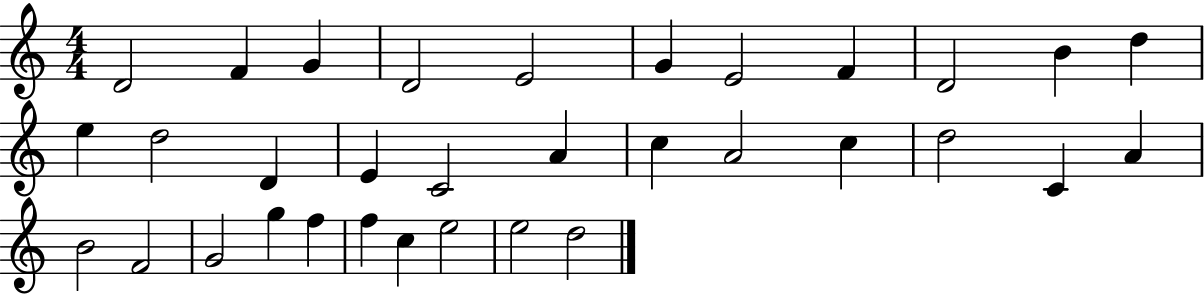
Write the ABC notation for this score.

X:1
T:
M:4/4
L:1/8
K:C
D4 F2 G2 | D4 E4 | G2 E4 F2 | D4 B2 d2 |
e2 d4 D2 | E2 C4 A2 | c2 A4 c2 | d4 C2 A2 |
B4 F4 | G4 g2 f2 | f2 c2 e4 | e4 d4 |]